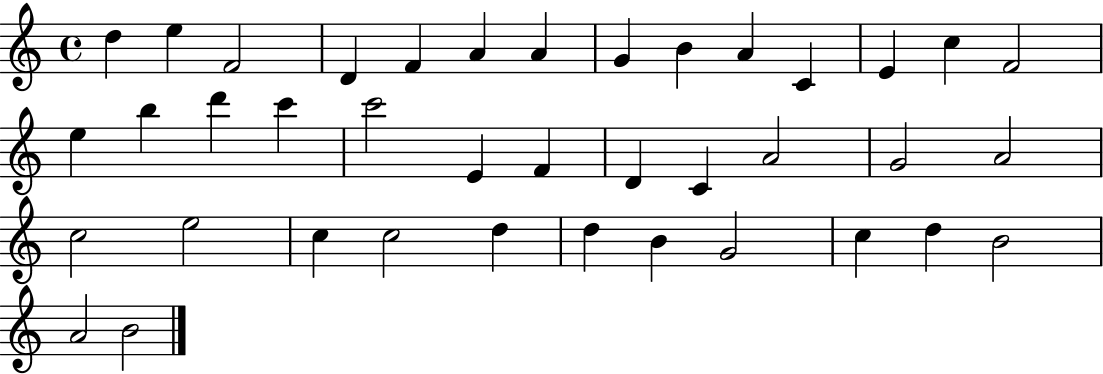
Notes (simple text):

D5/q E5/q F4/h D4/q F4/q A4/q A4/q G4/q B4/q A4/q C4/q E4/q C5/q F4/h E5/q B5/q D6/q C6/q C6/h E4/q F4/q D4/q C4/q A4/h G4/h A4/h C5/h E5/h C5/q C5/h D5/q D5/q B4/q G4/h C5/q D5/q B4/h A4/h B4/h